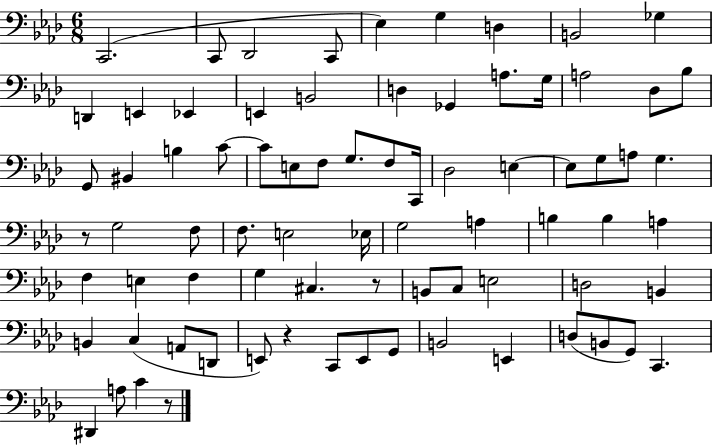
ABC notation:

X:1
T:
M:6/8
L:1/8
K:Ab clef=bass
(C,,6 | C,, D,,4 C,, | E,2) G,2 =D,2 | =B,,4 _G,2 |
=D,,2 =E,,2 _E,,2 | =E,,2 =B,,4 | =D,2 _G,,2 =A,3/2 =G,/2 | =A,4 D, B, |
G,, ^B,,2 =B,2 C- | C =E, F, G,3/2 F, C,,/2 | D,4 =E,2- | =E, G, =A, G,3 |
z G,4 F, | F,3/2 =E,4 _E,/2 | G,4 =A,2 | =B,2 =B,2 =A,2 |
F,2 =E,2 F,2 | G,2 ^C,3 z | =B,, C, =E,4 | =D,4 =B,,2 |
=B,,2 (C,2 =A,, =D,, | =E,,) z2 C,, =E,, G,, | =B,,4 =E,,2 | (=D, =B,, G,,) C,,3 |
^D,,2 =A, C2 z |]